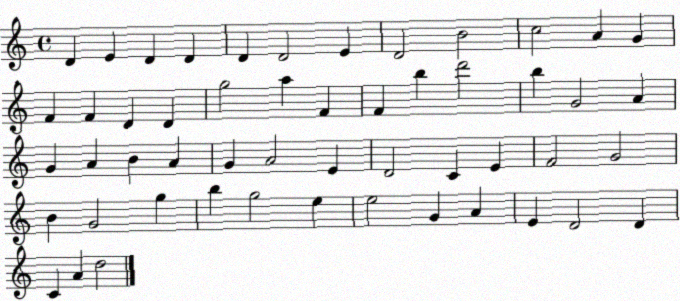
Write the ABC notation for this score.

X:1
T:
M:C
L:1/8
K:C
D2 E2 D2 D2 | D2 D4 E2 | D4 B4 | c4 A2 G2 |
F2 F2 D2 D2 | g4 a2 F2 | F2 b2 d'4 | b2 G4 A2 |
G2 A2 B2 A2 | G2 A4 E2 | D4 C2 E2 | F4 G4 |
B2 G4 g2 | b2 g4 e2 | e4 G2 A2 | E2 D4 D2 |
C2 A2 d4 |]